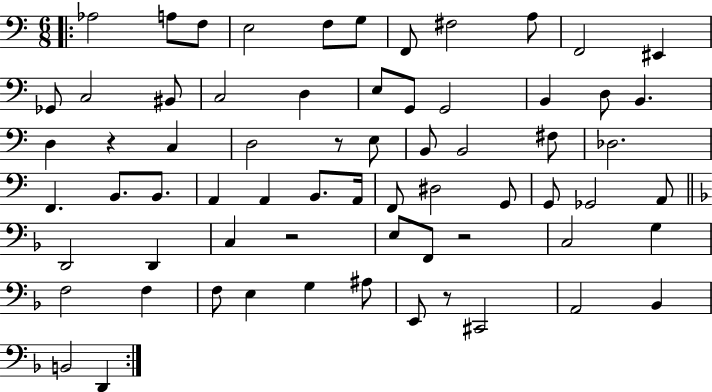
{
  \clef bass
  \numericTimeSignature
  \time 6/8
  \key c \major
  \repeat volta 2 { \bar ".|:" aes2 a8 f8 | e2 f8 g8 | f,8 fis2 a8 | f,2 eis,4 | \break ges,8 c2 bis,8 | c2 d4 | e8 g,8 g,2 | b,4 d8 b,4. | \break d4 r4 c4 | d2 r8 e8 | b,8 b,2 fis8 | des2. | \break f,4. b,8. b,8. | a,4 a,4 b,8. a,16 | f,8 dis2 g,8 | g,8 ges,2 a,8 | \break \bar "||" \break \key f \major d,2 d,4 | c4 r2 | e8 f,8 r2 | c2 g4 | \break f2 f4 | f8 e4 g4 ais8 | e,8 r8 cis,2 | a,2 bes,4 | \break b,2 d,4 | }
}